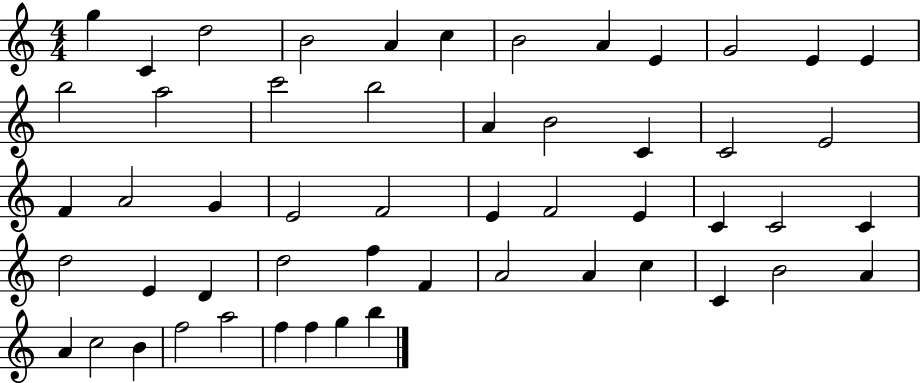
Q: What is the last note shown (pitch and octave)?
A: B5